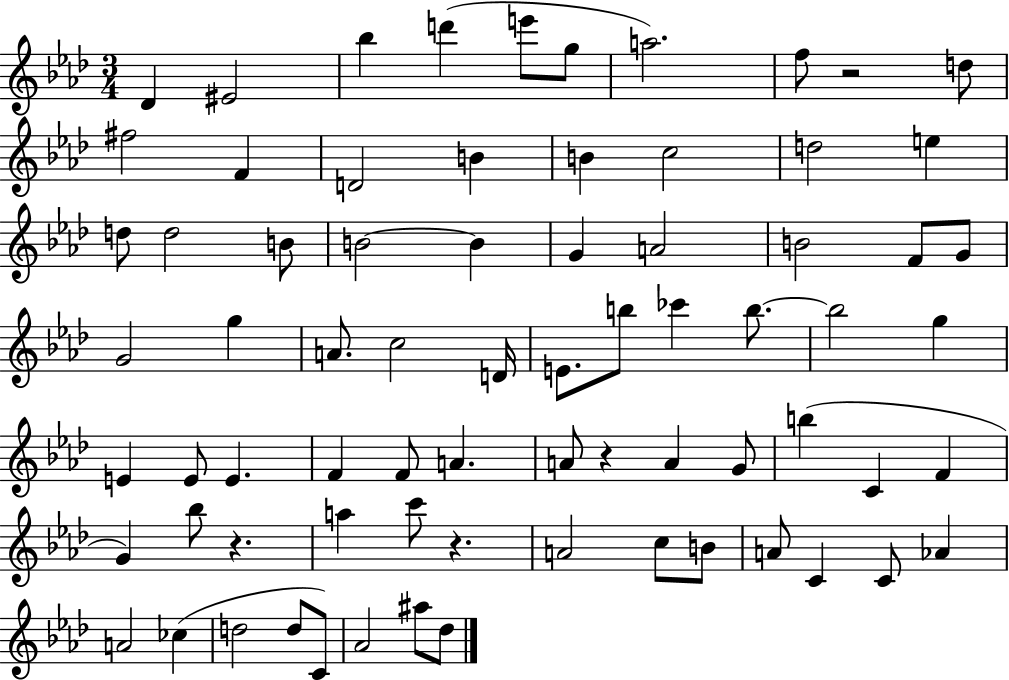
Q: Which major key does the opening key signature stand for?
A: Ab major